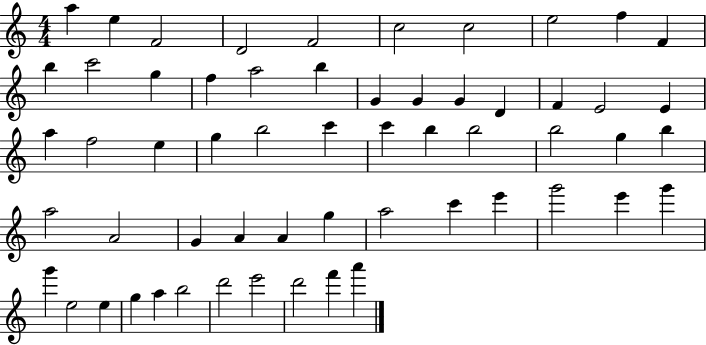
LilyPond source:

{
  \clef treble
  \numericTimeSignature
  \time 4/4
  \key c \major
  a''4 e''4 f'2 | d'2 f'2 | c''2 c''2 | e''2 f''4 f'4 | \break b''4 c'''2 g''4 | f''4 a''2 b''4 | g'4 g'4 g'4 d'4 | f'4 e'2 e'4 | \break a''4 f''2 e''4 | g''4 b''2 c'''4 | c'''4 b''4 b''2 | b''2 g''4 b''4 | \break a''2 a'2 | g'4 a'4 a'4 g''4 | a''2 c'''4 e'''4 | g'''2 e'''4 g'''4 | \break g'''4 e''2 e''4 | g''4 a''4 b''2 | d'''2 e'''2 | d'''2 f'''4 a'''4 | \break \bar "|."
}